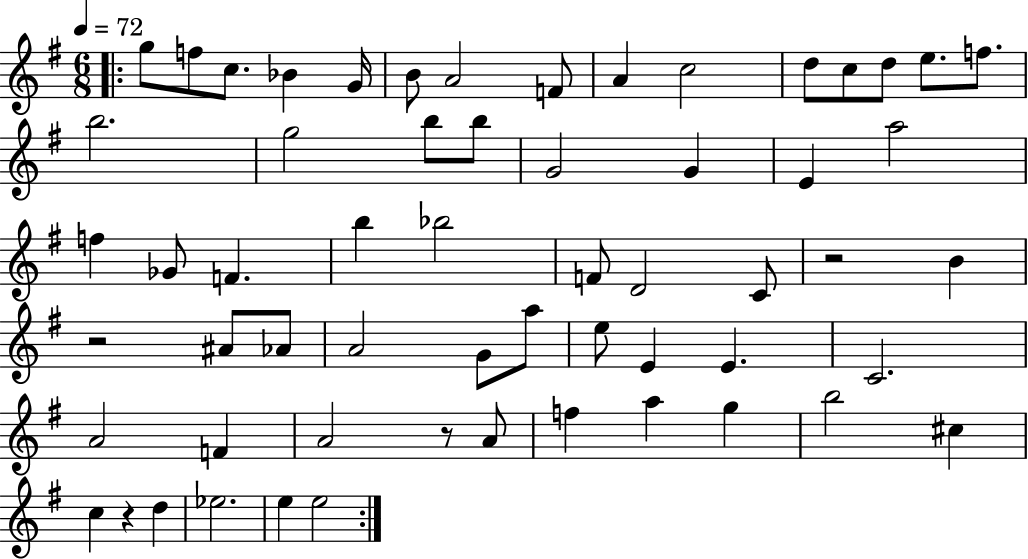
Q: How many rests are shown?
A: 4